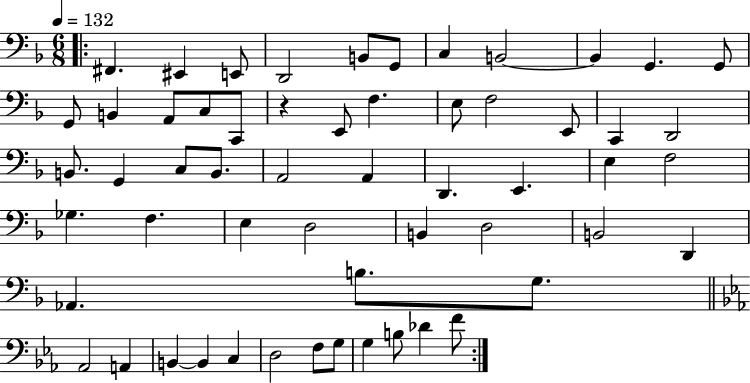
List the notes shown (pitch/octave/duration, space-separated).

F#2/q. E#2/q E2/e D2/h B2/e G2/e C3/q B2/h B2/q G2/q. G2/e G2/e B2/q A2/e C3/e C2/e R/q E2/e F3/q. E3/e F3/h E2/e C2/q D2/h B2/e. G2/q C3/e B2/e. A2/h A2/q D2/q. E2/q. E3/q F3/h Gb3/q. F3/q. E3/q D3/h B2/q D3/h B2/h D2/q Ab2/q. B3/e. G3/e. Ab2/h A2/q B2/q B2/q C3/q D3/h F3/e G3/e G3/q B3/e Db4/q F4/e